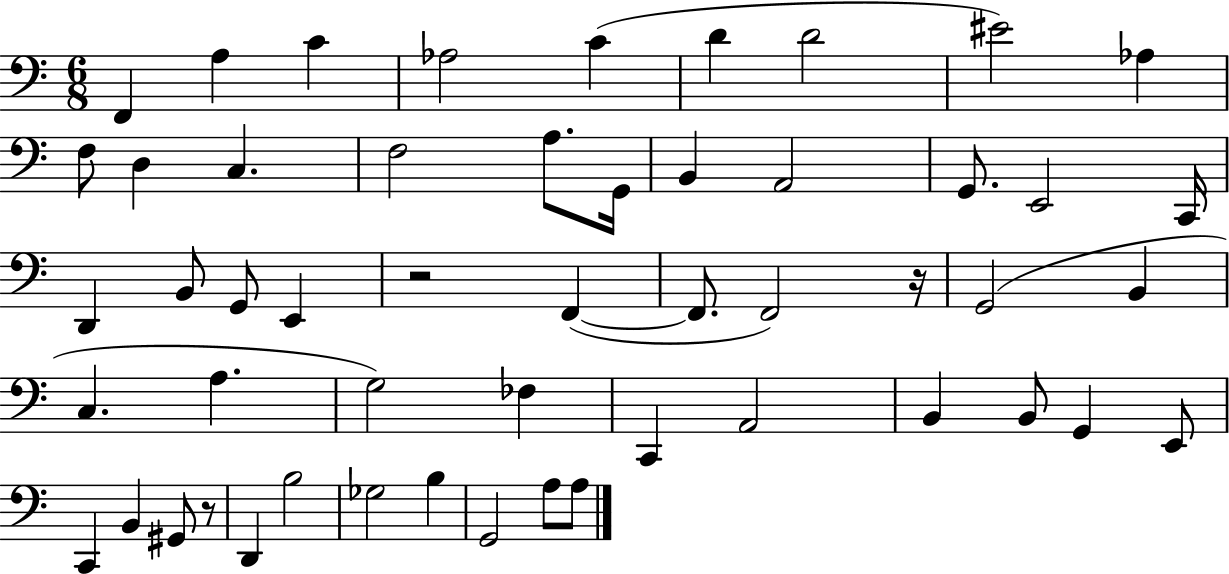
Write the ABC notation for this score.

X:1
T:
M:6/8
L:1/8
K:C clef=bass
F,,2 A,2 C2 | _A,4 (C2 | D2 D4 | ^E4) _A,2 |
F, D,2 C,3 | F,4 A,3/2 G,,/2 | B,,2 A,,4 | G,,3/2 E,,4 C,,/2 |
D,,2 B,, G,, E,,2 | z4 (F,,2- | F,,3/2 F,,4) z/2 | (G,,4 B,,2 |
C,3 A,3 | G,4) _F,2 | C,,2 A,,4 | B,,2 B,, G,,2 E,, |
C,,2 B,,2 ^G,, z | D,,2 B,4 | _G,4 B,2 | G,,4 A, A, |]